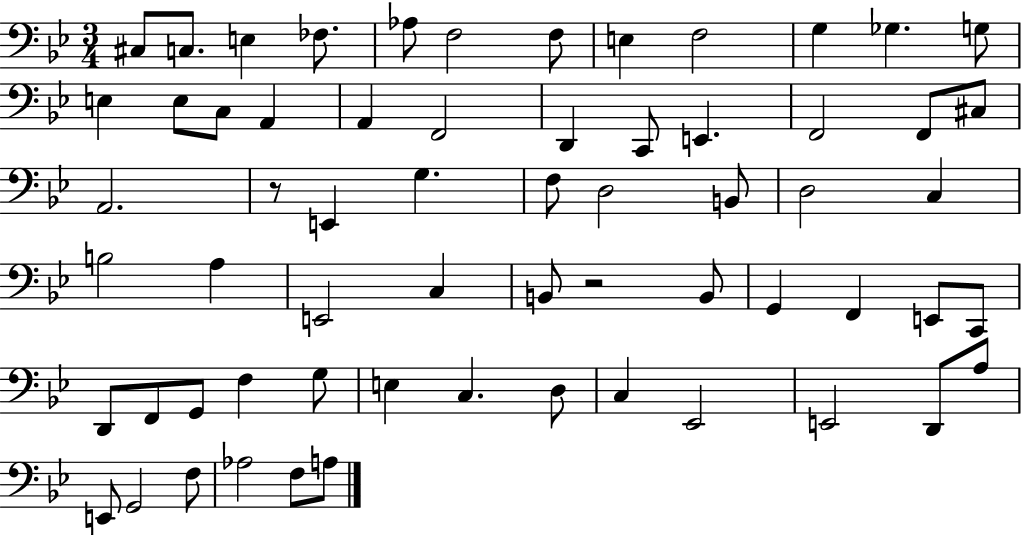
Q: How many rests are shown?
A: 2